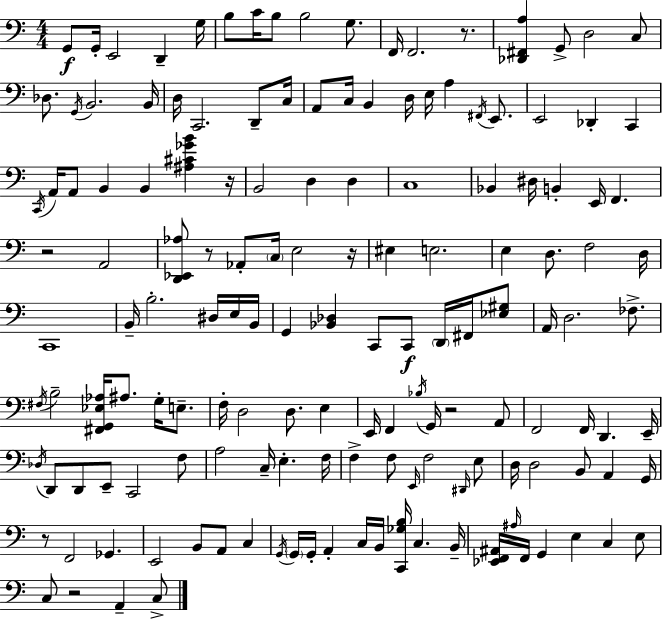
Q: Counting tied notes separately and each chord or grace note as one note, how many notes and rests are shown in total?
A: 150